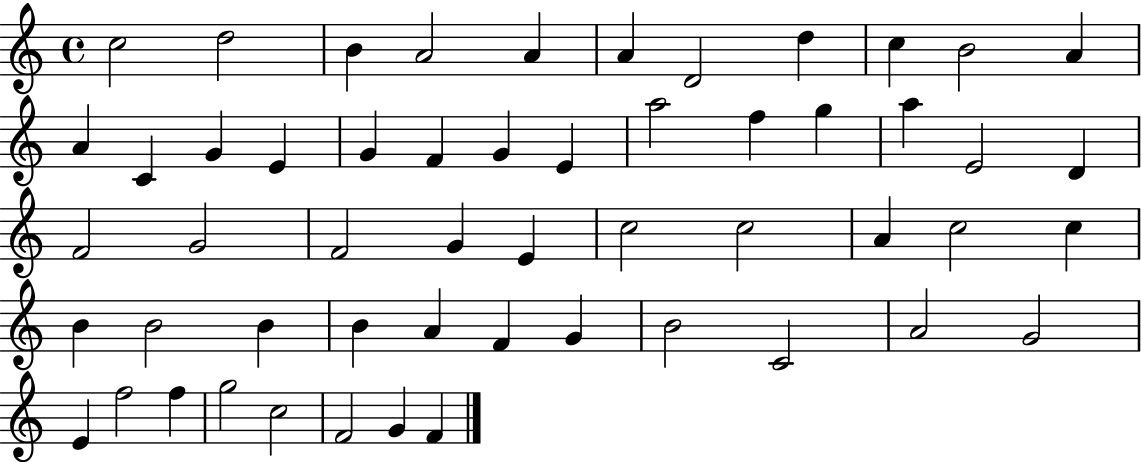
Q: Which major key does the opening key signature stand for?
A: C major